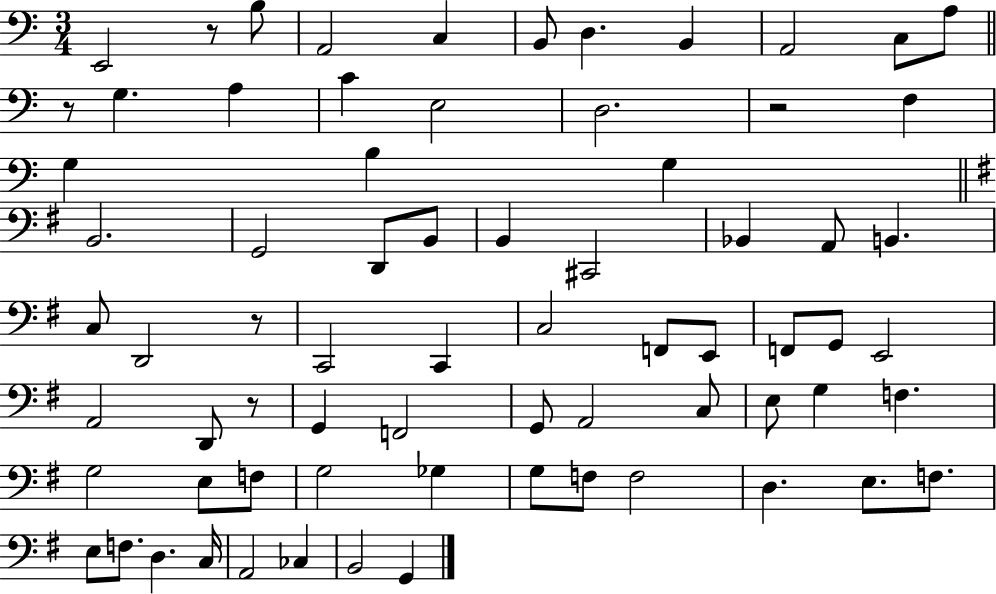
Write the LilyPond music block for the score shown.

{
  \clef bass
  \numericTimeSignature
  \time 3/4
  \key c \major
  e,2 r8 b8 | a,2 c4 | b,8 d4. b,4 | a,2 c8 a8 | \break \bar "||" \break \key a \minor r8 g4. a4 | c'4 e2 | d2. | r2 f4 | \break g4 b4 g4 | \bar "||" \break \key e \minor b,2. | g,2 d,8 b,8 | b,4 cis,2 | bes,4 a,8 b,4. | \break c8 d,2 r8 | c,2 c,4 | c2 f,8 e,8 | f,8 g,8 e,2 | \break a,2 d,8 r8 | g,4 f,2 | g,8 a,2 c8 | e8 g4 f4. | \break g2 e8 f8 | g2 ges4 | g8 f8 f2 | d4. e8. f8. | \break e8 f8. d4. c16 | a,2 ces4 | b,2 g,4 | \bar "|."
}